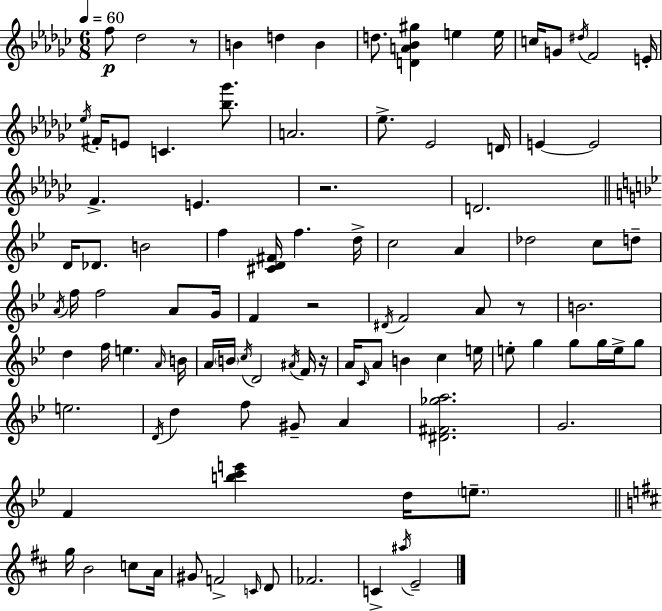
F5/e Db5/h R/e B4/q D5/q B4/q D5/e. [D4,A4,Bb4,G#5]/q E5/q E5/s C5/s G4/e {D#5/s} F4/h E4/s {Eb5/s} F#4/s E4/e C4/q. [Bb5,Gb6]/e. A4/h. Eb5/e. Eb4/h D4/s E4/q E4/h F4/q. E4/q. R/h. D4/h. D4/s Db4/e. B4/h F5/q [C#4,D4,F#4]/s F5/q. D5/s C5/h A4/q Db5/h C5/e D5/e {A4/s} F5/s F5/h A4/e G4/s F4/q R/h {D#4/s} F4/h A4/e R/e B4/h. D5/q F5/s E5/q. {A4/s} B4/s A4/s B4/s {C5/s} D4/h {A#4/s} F4/s R/s A4/s {C4/s} A4/e B4/q C5/q E5/s E5/e G5/q G5/e G5/s E5/s G5/e E5/h. {D4/s} D5/q F5/e G#4/e A4/q [D#4,F#4,Gb5,A5]/h. G4/h. F4/q [B5,C6,E6]/q D5/s E5/e. G5/s B4/h C5/e A4/s G#4/e F4/h {C4/s} D4/e Fb4/h. C4/q {A#5/s} E4/h